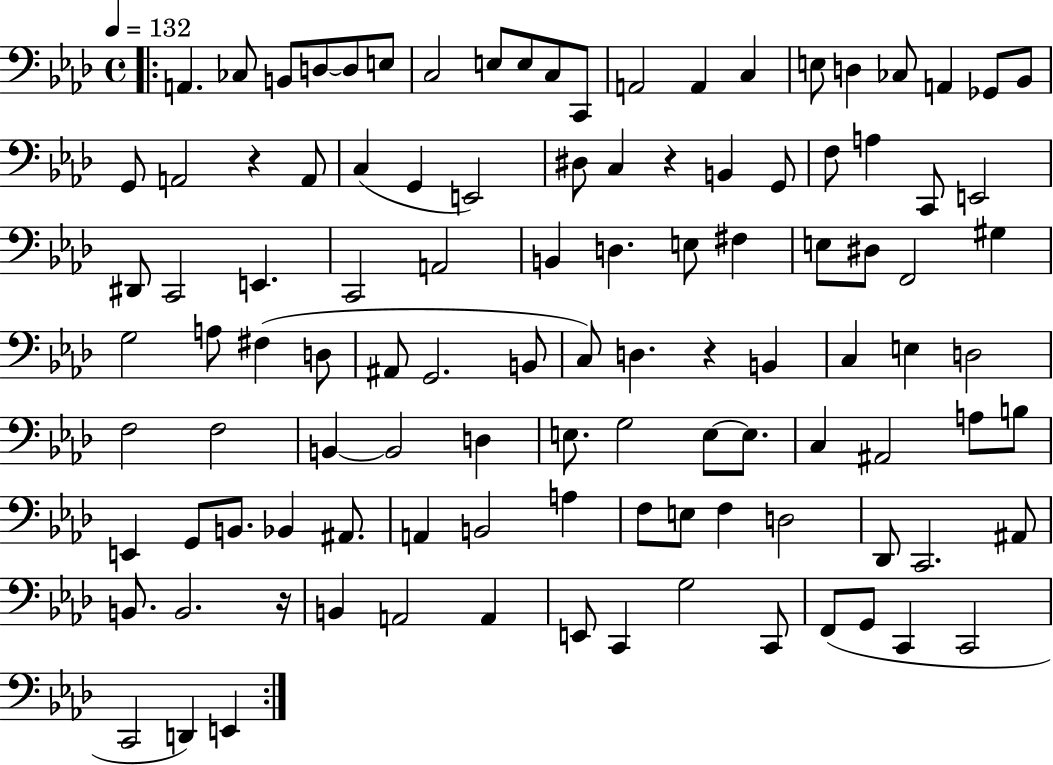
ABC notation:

X:1
T:
M:C
L:1/8
Q:1/4=132
K:Ab clef=bass
|: =A,,3 _C, =B,, =D,- =D, =E, | C,4 =E, =E, C, C,, | =A,,4 =A,,2 C,2 | =E, =D,2 _C, =A,,2 _G,, B,, |
G,, =A,,4 z2 =A,, | (C,2 G,,2 =E,,4) | ^D, C,2 z2 =B,,2 G,, | F, =A,2 C,, =E,,4 |
^D,, C,,4 =E,,3 | C,,4 =A,,4 | =B,,2 =D,3 =E, ^F,2 | =E, ^D, F,,4 ^G,2 |
G,4 =A, (^F,2 =D, | ^A,, G,,6 =B,, | C,) =D,3 z2 =B,,2 | C,2 =E,2 =D,4 |
F,4 F,4 | =B,,2- =B,,4 =D,2 | =E,3/2 G,4 =E,- =E,3/2 | C,2 ^A,,4 =A, =B, |
=E,,2 G,, =B,,3/2 _B,,2 ^A,,3/2 | =A,,2 =B,,4 =A,2 | F, =E, F,2 =D,4 | D,, C,,6 ^A,, |
=B,,3/2 =B,,6 z/2 | =B,,2 =A,,4 =A,,2 | =E,, C,,2 G,4 C,, | (F,, G,, C,,2 C,,4 |
C,,4 =D,,2) =E,,2 :|